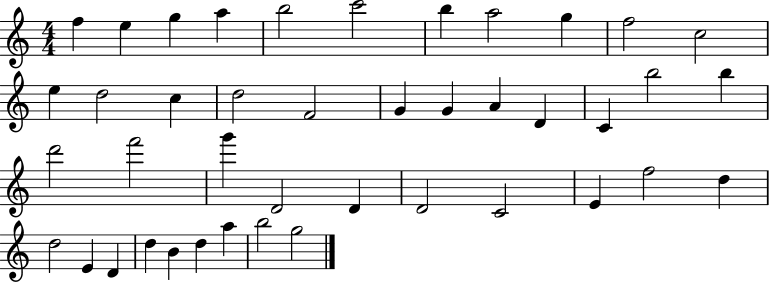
{
  \clef treble
  \numericTimeSignature
  \time 4/4
  \key c \major
  f''4 e''4 g''4 a''4 | b''2 c'''2 | b''4 a''2 g''4 | f''2 c''2 | \break e''4 d''2 c''4 | d''2 f'2 | g'4 g'4 a'4 d'4 | c'4 b''2 b''4 | \break d'''2 f'''2 | g'''4 d'2 d'4 | d'2 c'2 | e'4 f''2 d''4 | \break d''2 e'4 d'4 | d''4 b'4 d''4 a''4 | b''2 g''2 | \bar "|."
}